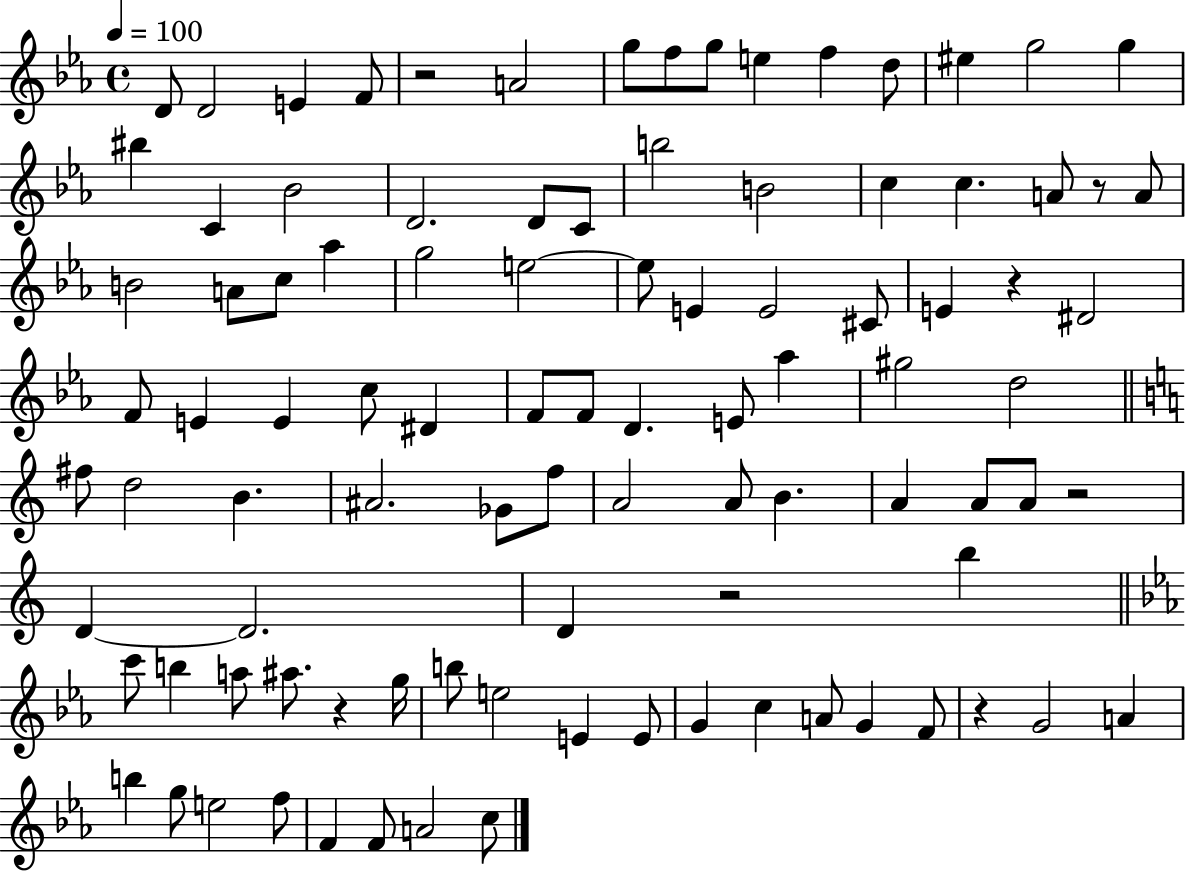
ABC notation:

X:1
T:
M:C
L:1/8
Q:1/4=100
K:Eb
D D4 =E2 F | z4 =A4 | g f g =e2 f2 d | ^e2 g4 g2 |
^b2 C2 _B4 | D6 D C | =b4 =B4 | c2 c3 =A z =A |
=B4 =A c _a2 | g4 =e4- | =e =E2 =E4 ^C | =E2 z2 ^D4 |
F =E2 =E2 c ^D2 | F F D3 =E a2 | ^g4 d4 ||
K:C
^f d4 B3 | ^A6 _G f | A4 A B3 | A2 A A z4 |
D2- D6 | D2 z4 b2 ||
K:Eb
c' =b2 =a ^a3/2 z2 g/2 | =b =e4 =E2 =E | G2 c2 =A G2 F | z2 G4 =A2 |
=b2 g =e4 f | F2 F =A4 c |]